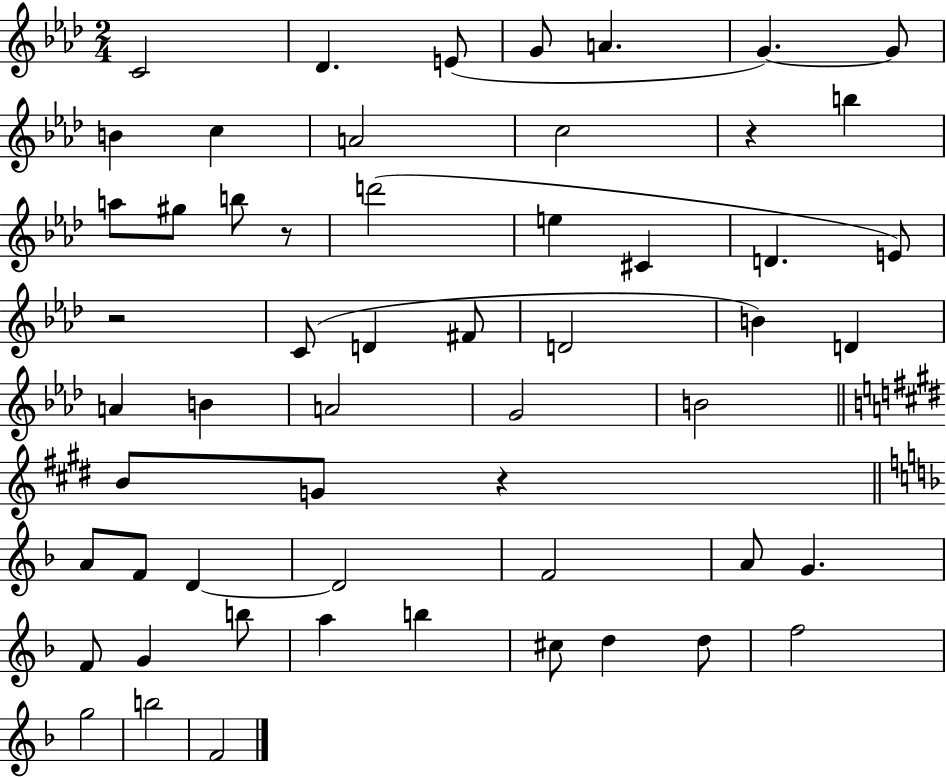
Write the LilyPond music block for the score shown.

{
  \clef treble
  \numericTimeSignature
  \time 2/4
  \key aes \major
  c'2 | des'4. e'8( | g'8 a'4. | g'4.~) g'8 | \break b'4 c''4 | a'2 | c''2 | r4 b''4 | \break a''8 gis''8 b''8 r8 | d'''2( | e''4 cis'4 | d'4. e'8) | \break r2 | c'8( d'4 fis'8 | d'2 | b'4) d'4 | \break a'4 b'4 | a'2 | g'2 | b'2 | \break \bar "||" \break \key e \major b'8 g'8 r4 | \bar "||" \break \key f \major a'8 f'8 d'4~ | d'2 | f'2 | a'8 g'4. | \break f'8 g'4 b''8 | a''4 b''4 | cis''8 d''4 d''8 | f''2 | \break g''2 | b''2 | f'2 | \bar "|."
}